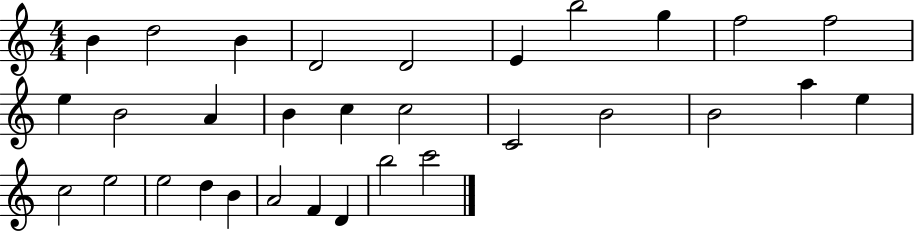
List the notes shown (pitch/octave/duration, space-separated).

B4/q D5/h B4/q D4/h D4/h E4/q B5/h G5/q F5/h F5/h E5/q B4/h A4/q B4/q C5/q C5/h C4/h B4/h B4/h A5/q E5/q C5/h E5/h E5/h D5/q B4/q A4/h F4/q D4/q B5/h C6/h